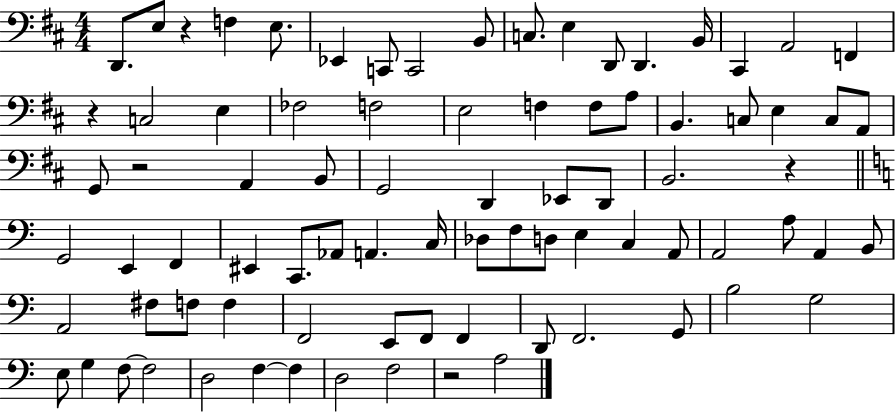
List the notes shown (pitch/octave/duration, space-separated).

D2/e. E3/e R/q F3/q E3/e. Eb2/q C2/e C2/h B2/e C3/e. E3/q D2/e D2/q. B2/s C#2/q A2/h F2/q R/q C3/h E3/q Fb3/h F3/h E3/h F3/q F3/e A3/e B2/q. C3/e E3/q C3/e A2/e G2/e R/h A2/q B2/e G2/h D2/q Eb2/e D2/e B2/h. R/q G2/h E2/q F2/q E#2/q C2/e. Ab2/e A2/q. C3/s Db3/e F3/e D3/e E3/q C3/q A2/e A2/h A3/e A2/q B2/e A2/h F#3/e F3/e F3/q F2/h E2/e F2/e F2/q D2/e F2/h. G2/e B3/h G3/h E3/e G3/q F3/e F3/h D3/h F3/q F3/q D3/h F3/h R/h A3/h